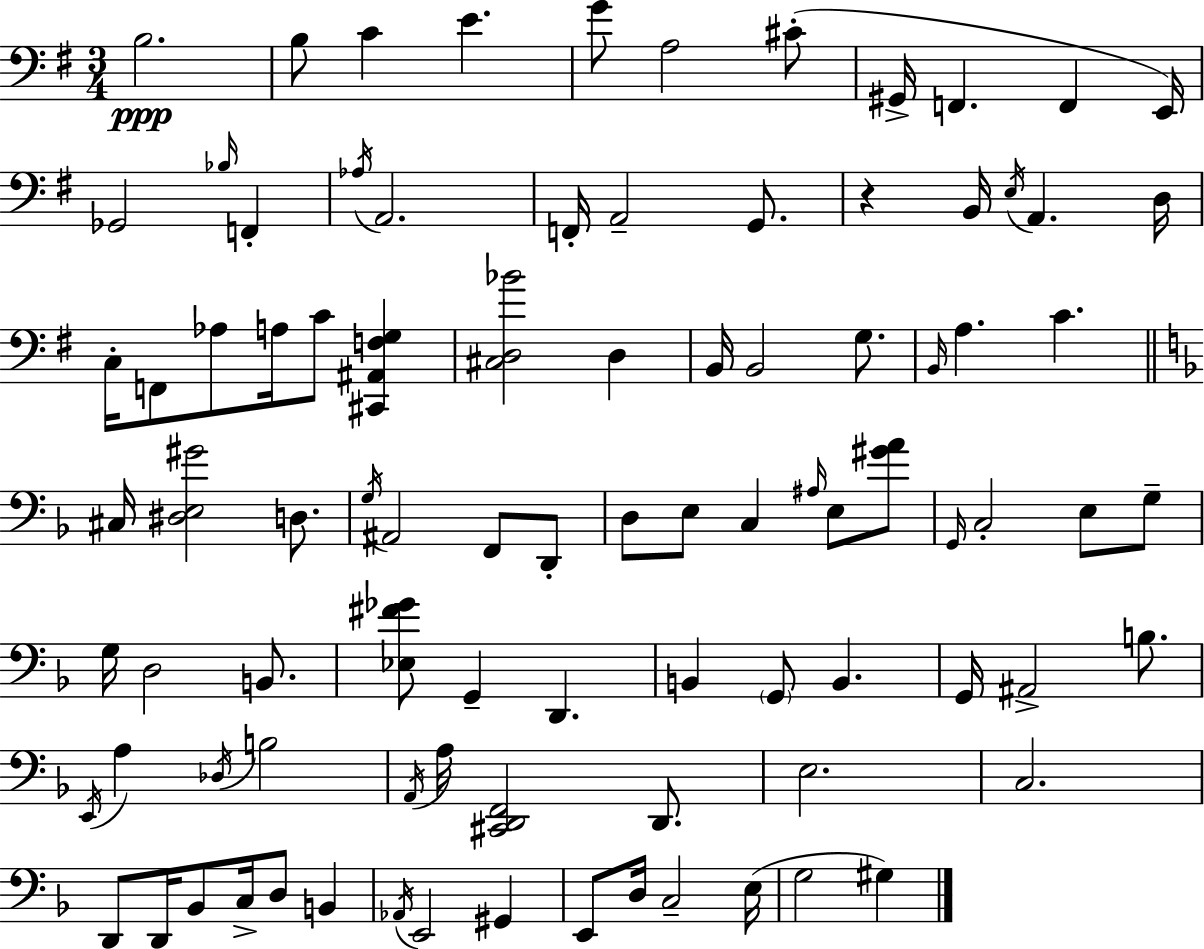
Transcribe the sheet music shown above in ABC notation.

X:1
T:
M:3/4
L:1/8
K:Em clef=bass
!ppp!B,6 | B, C2 E3 | G A,4 (.^C | !accent!^G,,/2 =F,,3 =F,,2 E,,/2) |
_G,,4 {_B,/2} .=F,,2 | {/_A,/2} =A,,6 | .=F,,/2 !tenuto!A,,4 G,,3/2 | z2 B,,/2 {/E,/2} A,,3 D,/2 |
.C,/2 =F,, _A, =A,/2 C [^C,,^A,,=F,G,]2 | [^C,D,_B]4 D,2 | B,,/2 B,,4 G,3/2 | {B,,/2} A,3 C3 ||
K:Dm clef=bass
^C,/2 [^D,E,^G]4 =D,3/2 | {/G,/2} ^A,,4 F,, .D,, | D, E, C,2 {^A,/2} E, [^G=A] | {G,,/2} .C,4 E, !tenuto!G, |
G,/2 D,4 =B,,3/2 | [_E,^F_G] !tenuto!=G,,2 D,,3 | =B,,2 G,, =B,,3 | G,,/2 !accent!^A,,4 =B,3/2 |
{/E,,/2} A,2 {/_D,/2} =B,4 | {/A,,/2} A,/2 [^C,,D,,F,,]4 D,,3/2 | E,6 | C,6 |
D,, D,,/2 B,, !accent!C,/2 D, =B,,2 | {/_A,,/2} E,,4 ^G,,2 | E,, D,/2 !tenuto!C,4 (E,/2 | G,4 ^G,2) |]